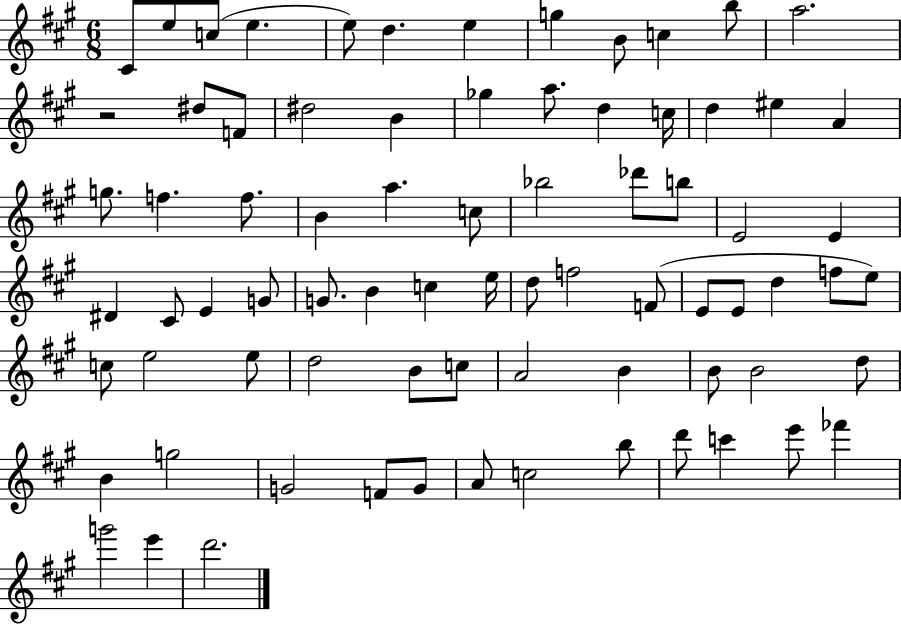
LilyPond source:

{
  \clef treble
  \numericTimeSignature
  \time 6/8
  \key a \major
  cis'8 e''8 c''8( e''4. | e''8) d''4. e''4 | g''4 b'8 c''4 b''8 | a''2. | \break r2 dis''8 f'8 | dis''2 b'4 | ges''4 a''8. d''4 c''16 | d''4 eis''4 a'4 | \break g''8. f''4. f''8. | b'4 a''4. c''8 | bes''2 des'''8 b''8 | e'2 e'4 | \break dis'4 cis'8 e'4 g'8 | g'8. b'4 c''4 e''16 | d''8 f''2 f'8( | e'8 e'8 d''4 f''8 e''8) | \break c''8 e''2 e''8 | d''2 b'8 c''8 | a'2 b'4 | b'8 b'2 d''8 | \break b'4 g''2 | g'2 f'8 g'8 | a'8 c''2 b''8 | d'''8 c'''4 e'''8 fes'''4 | \break g'''2 e'''4 | d'''2. | \bar "|."
}